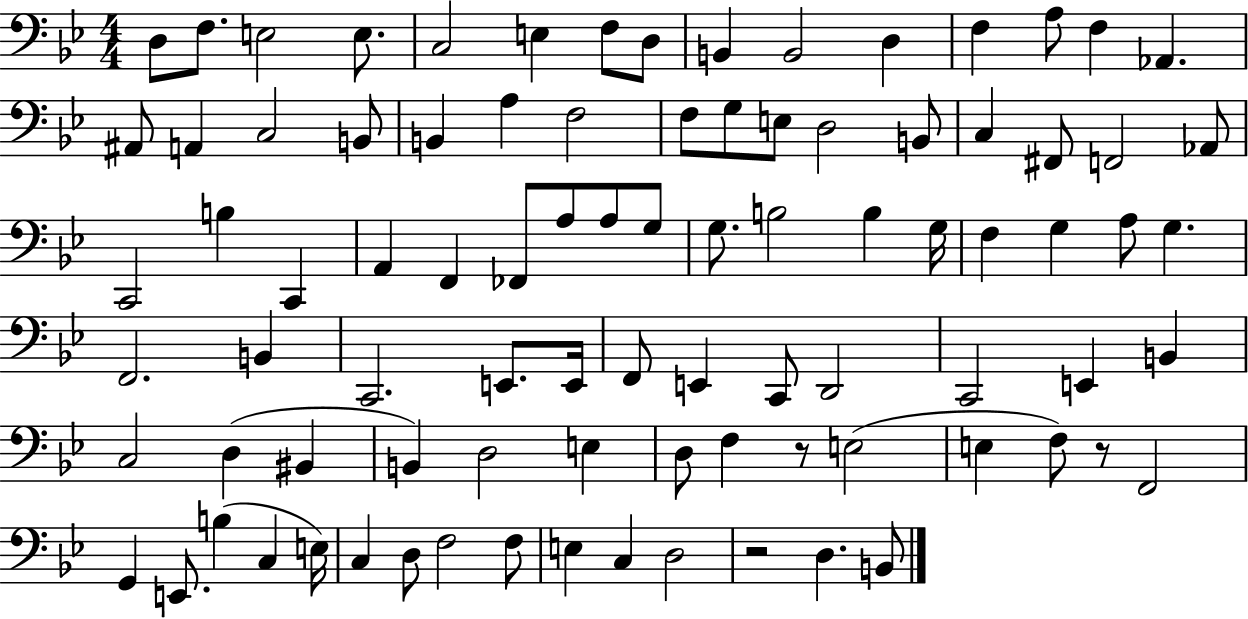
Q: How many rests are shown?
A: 3